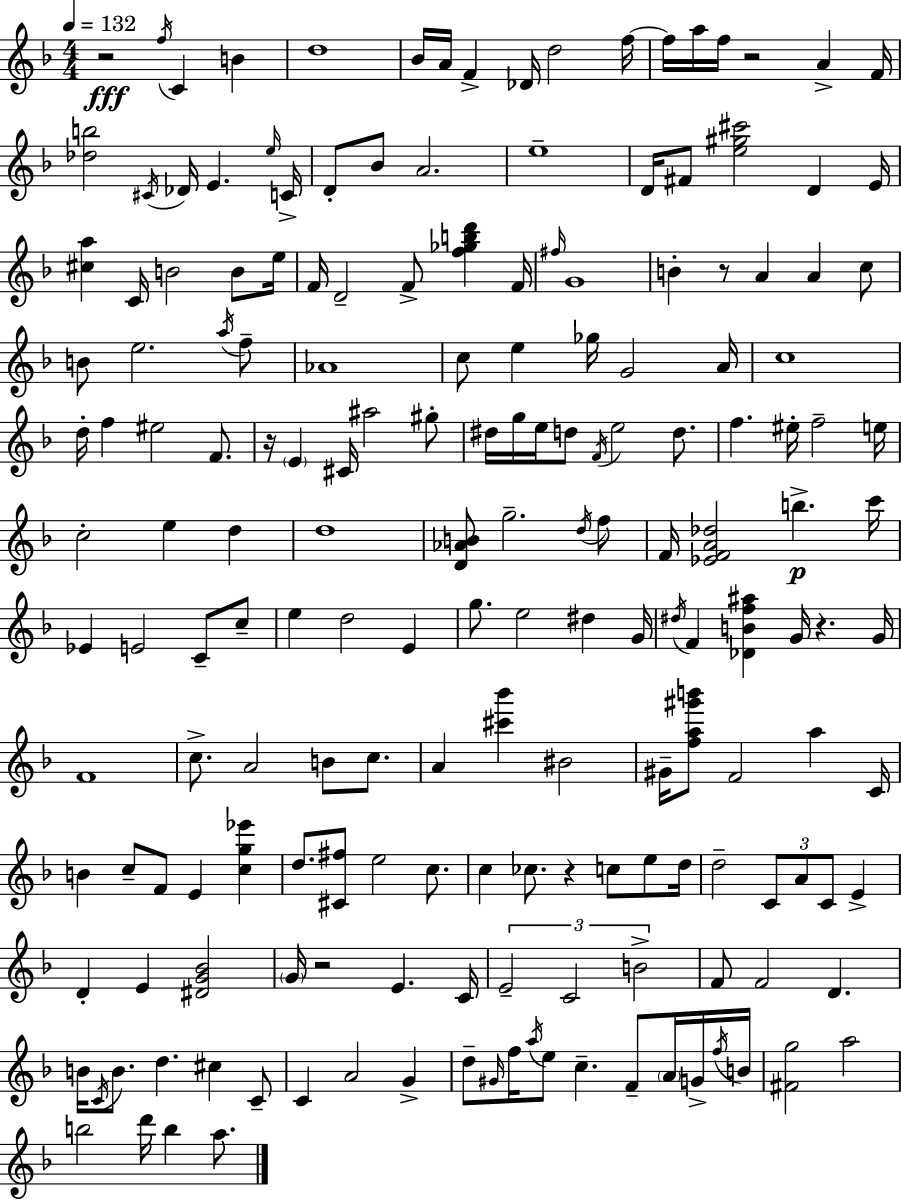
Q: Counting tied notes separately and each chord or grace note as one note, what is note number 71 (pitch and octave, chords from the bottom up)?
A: E5